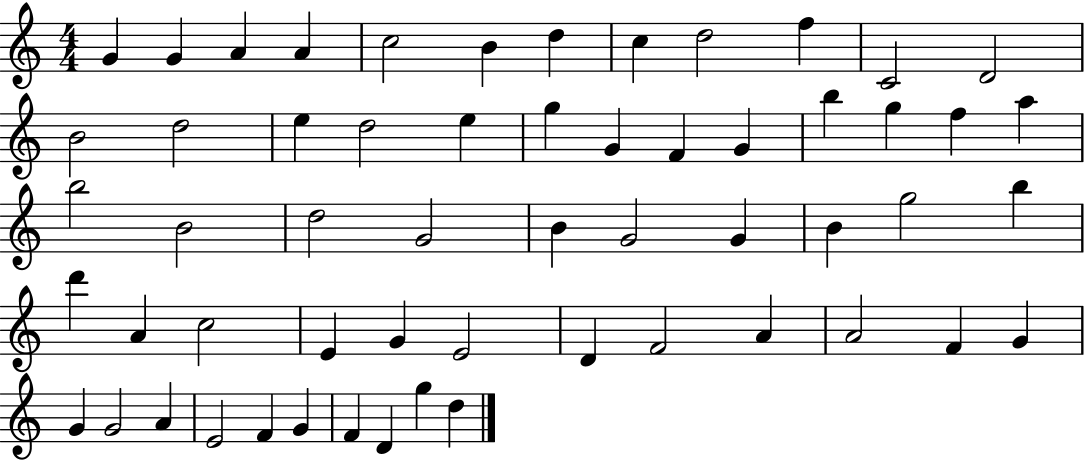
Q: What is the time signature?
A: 4/4